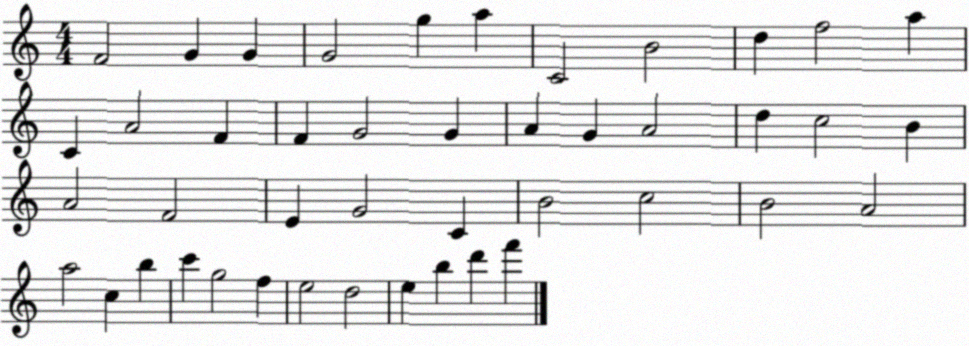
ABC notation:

X:1
T:
M:4/4
L:1/8
K:C
F4 G2 G2 | G4 g2 a2 | C4 B4 | d2 f4 a2 |
C2 A4 F2 | F2 G4 G2 | A2 G2 A4 | d2 c4 B2 |
A4 F4 | E2 G4 C2 | B4 c4 | B4 A4 |
a4 c2 b2 | c'2 g4 f2 | e4 d4 | e2 b2 d'2 f'2 |]